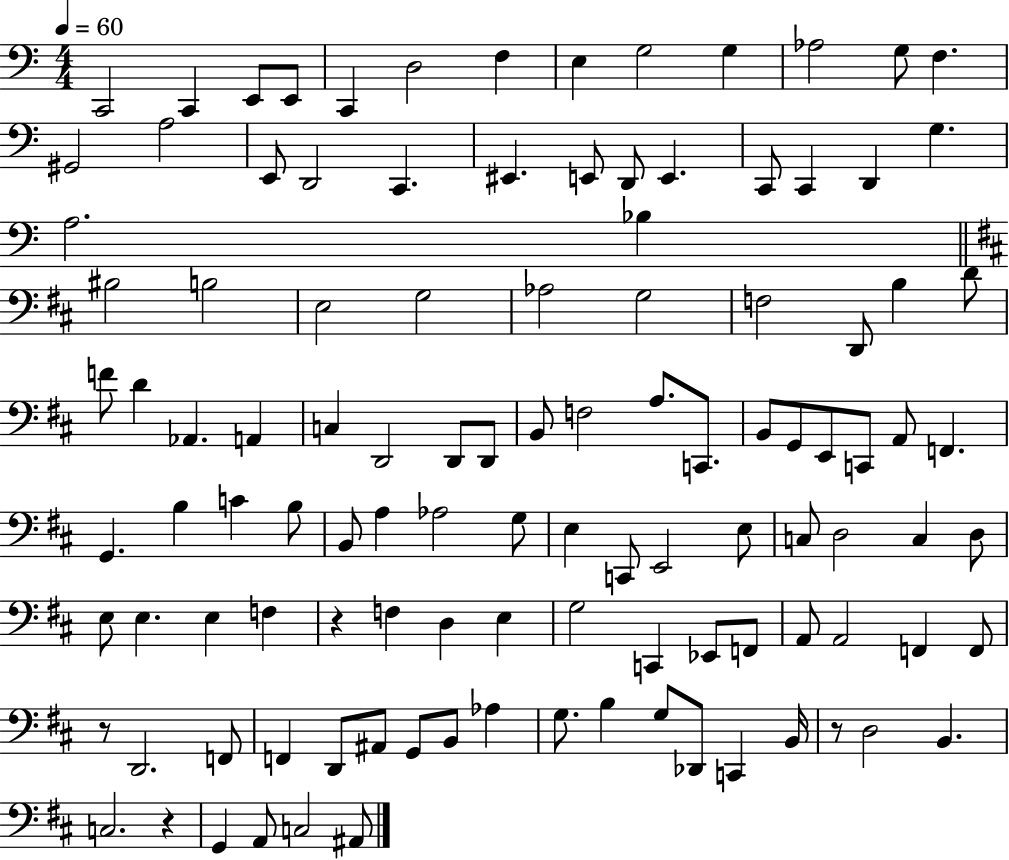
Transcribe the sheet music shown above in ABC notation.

X:1
T:
M:4/4
L:1/8
Q:1/4=60
K:C clef=bass
C,,4 C,,2 E,, E,, | C,,2 D,4 F,2 | E,2 G,4 G,2 | _A,4 G, F,3 |
^G,,4 A,4 | E,, D,,4 C,,3 | ^E,,3 =E,, D,, =E,,3 | C,, C,,2 D,,2 G,3 |
A,6 _B,2 ||
K:Bm clef=bass
^B,4 =B,4 | E,4 G,4 | _A,4 G,4 | =F,4 D,, B,2 D |
=F D2 _A,,3 =A,,2 | =C,2 D,,4 D,, D,, | B,, =F,4 A,3/2 =C,,3/2 | B,, G,, E,, =C,, A,, =F,,3 |
G,,3 B,2 =C2 B, | B,, A,2 _A,4 G, | E,2 =C,, E,,4 E, | =C, D,4 =C,2 D, |
E, E,3 E,2 =F,2 | z2 =F,2 D,2 E,2 | G,4 =C,,2 _E,, =F,, | A,, A,,4 =F,,2 =F,, |
z D,,6 =F,, | =F,,2 D,, ^A,, G,, B,, _A,2 | G,3/2 B,2 G, _D,, =C,,2 B,,/2 | z D,4 B,,3 |
=C,6 z2 | G,,2 A,, =C,4 ^A,, |]